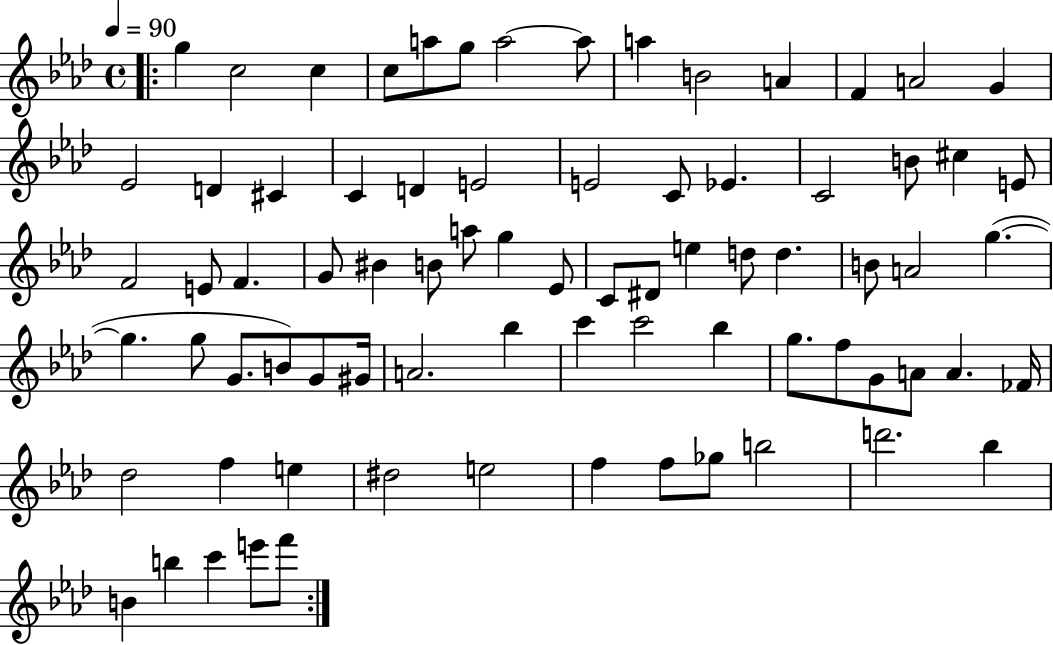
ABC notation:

X:1
T:
M:C
L:1/8
Q:1/4=90
K:Ab
|: g2 c4 c2 | c =a g =a4- =a | =a2 =B4 =A2 | F2 =A4 G2 |
E4 =D2 ^C2 | C2 =D2 =E4 | =E4 C _E3 | C4 =B ^c2 =E |
F4 =E F3 | G ^B2 =B =a g2 E | C ^D =e2 =d =d3 | =B =A4 (g3- |
g3 g G3/2 =B) G ^G/2 | =A6 b2 | c'2 c'4 b2 | g3/2 f G =A =A3 _F/2 |
d4 f2 =e2 | ^d4 =e4 | f2 f _g =b4 | =d'6 b2 |
=B2 =b2 c'2 =e' f' :|